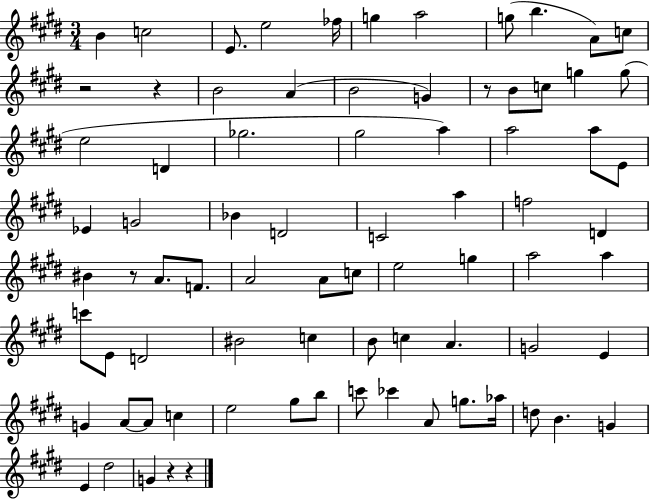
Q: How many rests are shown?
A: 6